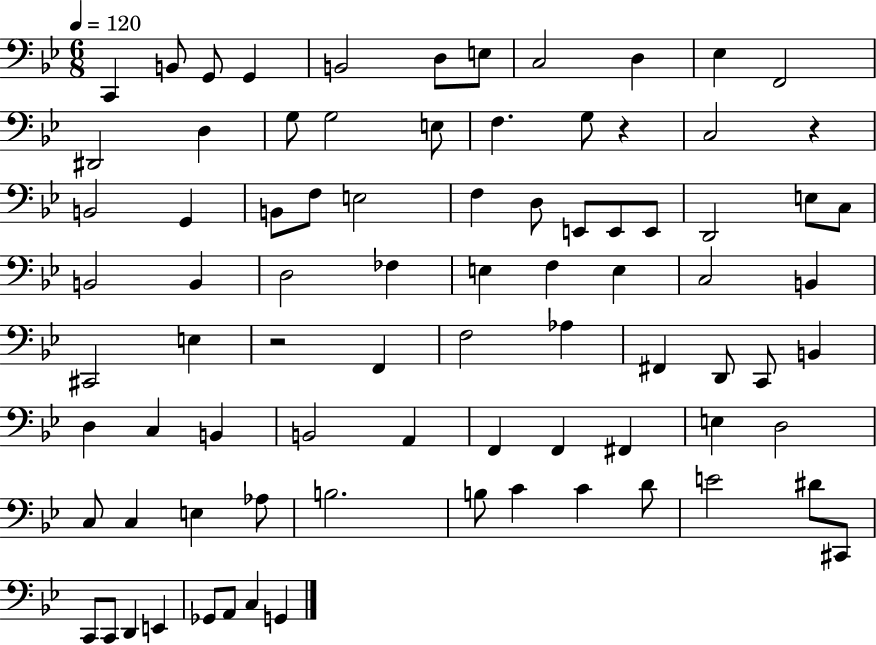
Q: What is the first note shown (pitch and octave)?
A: C2